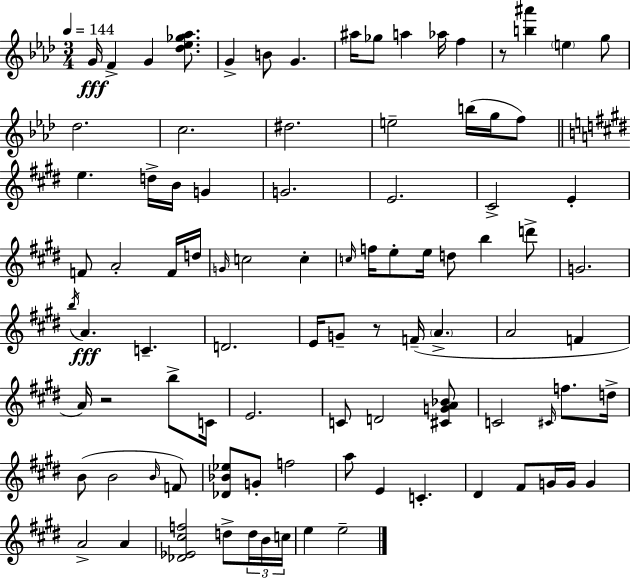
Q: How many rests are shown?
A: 3